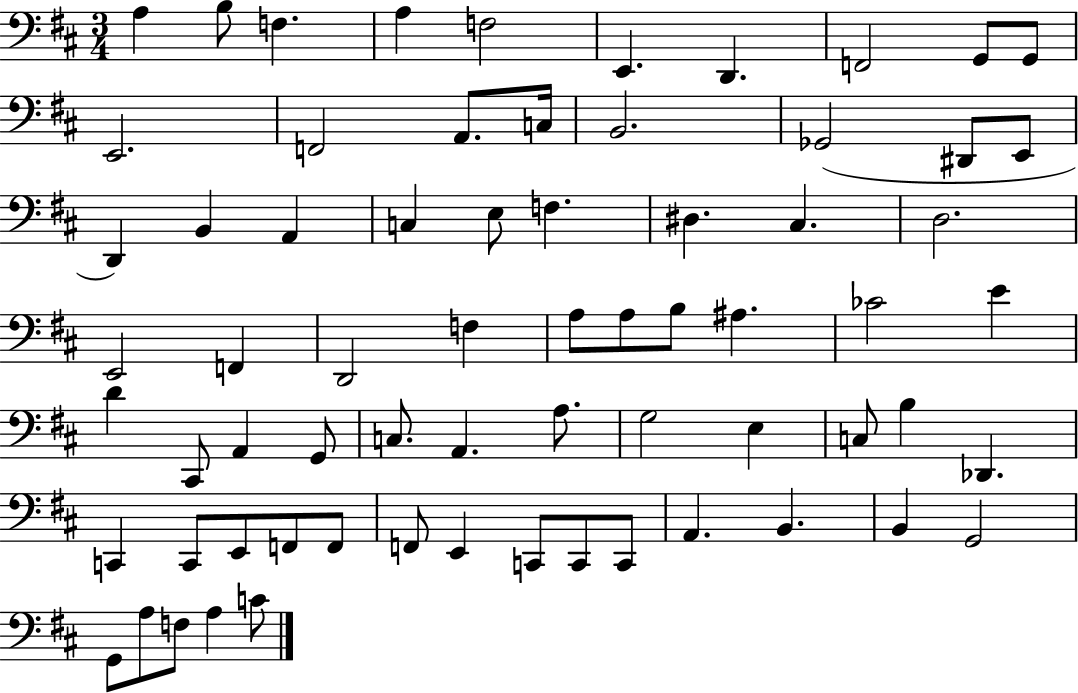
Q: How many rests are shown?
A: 0